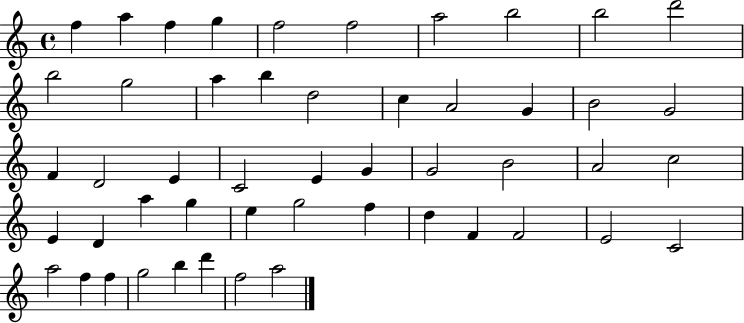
F5/q A5/q F5/q G5/q F5/h F5/h A5/h B5/h B5/h D6/h B5/h G5/h A5/q B5/q D5/h C5/q A4/h G4/q B4/h G4/h F4/q D4/h E4/q C4/h E4/q G4/q G4/h B4/h A4/h C5/h E4/q D4/q A5/q G5/q E5/q G5/h F5/q D5/q F4/q F4/h E4/h C4/h A5/h F5/q F5/q G5/h B5/q D6/q F5/h A5/h